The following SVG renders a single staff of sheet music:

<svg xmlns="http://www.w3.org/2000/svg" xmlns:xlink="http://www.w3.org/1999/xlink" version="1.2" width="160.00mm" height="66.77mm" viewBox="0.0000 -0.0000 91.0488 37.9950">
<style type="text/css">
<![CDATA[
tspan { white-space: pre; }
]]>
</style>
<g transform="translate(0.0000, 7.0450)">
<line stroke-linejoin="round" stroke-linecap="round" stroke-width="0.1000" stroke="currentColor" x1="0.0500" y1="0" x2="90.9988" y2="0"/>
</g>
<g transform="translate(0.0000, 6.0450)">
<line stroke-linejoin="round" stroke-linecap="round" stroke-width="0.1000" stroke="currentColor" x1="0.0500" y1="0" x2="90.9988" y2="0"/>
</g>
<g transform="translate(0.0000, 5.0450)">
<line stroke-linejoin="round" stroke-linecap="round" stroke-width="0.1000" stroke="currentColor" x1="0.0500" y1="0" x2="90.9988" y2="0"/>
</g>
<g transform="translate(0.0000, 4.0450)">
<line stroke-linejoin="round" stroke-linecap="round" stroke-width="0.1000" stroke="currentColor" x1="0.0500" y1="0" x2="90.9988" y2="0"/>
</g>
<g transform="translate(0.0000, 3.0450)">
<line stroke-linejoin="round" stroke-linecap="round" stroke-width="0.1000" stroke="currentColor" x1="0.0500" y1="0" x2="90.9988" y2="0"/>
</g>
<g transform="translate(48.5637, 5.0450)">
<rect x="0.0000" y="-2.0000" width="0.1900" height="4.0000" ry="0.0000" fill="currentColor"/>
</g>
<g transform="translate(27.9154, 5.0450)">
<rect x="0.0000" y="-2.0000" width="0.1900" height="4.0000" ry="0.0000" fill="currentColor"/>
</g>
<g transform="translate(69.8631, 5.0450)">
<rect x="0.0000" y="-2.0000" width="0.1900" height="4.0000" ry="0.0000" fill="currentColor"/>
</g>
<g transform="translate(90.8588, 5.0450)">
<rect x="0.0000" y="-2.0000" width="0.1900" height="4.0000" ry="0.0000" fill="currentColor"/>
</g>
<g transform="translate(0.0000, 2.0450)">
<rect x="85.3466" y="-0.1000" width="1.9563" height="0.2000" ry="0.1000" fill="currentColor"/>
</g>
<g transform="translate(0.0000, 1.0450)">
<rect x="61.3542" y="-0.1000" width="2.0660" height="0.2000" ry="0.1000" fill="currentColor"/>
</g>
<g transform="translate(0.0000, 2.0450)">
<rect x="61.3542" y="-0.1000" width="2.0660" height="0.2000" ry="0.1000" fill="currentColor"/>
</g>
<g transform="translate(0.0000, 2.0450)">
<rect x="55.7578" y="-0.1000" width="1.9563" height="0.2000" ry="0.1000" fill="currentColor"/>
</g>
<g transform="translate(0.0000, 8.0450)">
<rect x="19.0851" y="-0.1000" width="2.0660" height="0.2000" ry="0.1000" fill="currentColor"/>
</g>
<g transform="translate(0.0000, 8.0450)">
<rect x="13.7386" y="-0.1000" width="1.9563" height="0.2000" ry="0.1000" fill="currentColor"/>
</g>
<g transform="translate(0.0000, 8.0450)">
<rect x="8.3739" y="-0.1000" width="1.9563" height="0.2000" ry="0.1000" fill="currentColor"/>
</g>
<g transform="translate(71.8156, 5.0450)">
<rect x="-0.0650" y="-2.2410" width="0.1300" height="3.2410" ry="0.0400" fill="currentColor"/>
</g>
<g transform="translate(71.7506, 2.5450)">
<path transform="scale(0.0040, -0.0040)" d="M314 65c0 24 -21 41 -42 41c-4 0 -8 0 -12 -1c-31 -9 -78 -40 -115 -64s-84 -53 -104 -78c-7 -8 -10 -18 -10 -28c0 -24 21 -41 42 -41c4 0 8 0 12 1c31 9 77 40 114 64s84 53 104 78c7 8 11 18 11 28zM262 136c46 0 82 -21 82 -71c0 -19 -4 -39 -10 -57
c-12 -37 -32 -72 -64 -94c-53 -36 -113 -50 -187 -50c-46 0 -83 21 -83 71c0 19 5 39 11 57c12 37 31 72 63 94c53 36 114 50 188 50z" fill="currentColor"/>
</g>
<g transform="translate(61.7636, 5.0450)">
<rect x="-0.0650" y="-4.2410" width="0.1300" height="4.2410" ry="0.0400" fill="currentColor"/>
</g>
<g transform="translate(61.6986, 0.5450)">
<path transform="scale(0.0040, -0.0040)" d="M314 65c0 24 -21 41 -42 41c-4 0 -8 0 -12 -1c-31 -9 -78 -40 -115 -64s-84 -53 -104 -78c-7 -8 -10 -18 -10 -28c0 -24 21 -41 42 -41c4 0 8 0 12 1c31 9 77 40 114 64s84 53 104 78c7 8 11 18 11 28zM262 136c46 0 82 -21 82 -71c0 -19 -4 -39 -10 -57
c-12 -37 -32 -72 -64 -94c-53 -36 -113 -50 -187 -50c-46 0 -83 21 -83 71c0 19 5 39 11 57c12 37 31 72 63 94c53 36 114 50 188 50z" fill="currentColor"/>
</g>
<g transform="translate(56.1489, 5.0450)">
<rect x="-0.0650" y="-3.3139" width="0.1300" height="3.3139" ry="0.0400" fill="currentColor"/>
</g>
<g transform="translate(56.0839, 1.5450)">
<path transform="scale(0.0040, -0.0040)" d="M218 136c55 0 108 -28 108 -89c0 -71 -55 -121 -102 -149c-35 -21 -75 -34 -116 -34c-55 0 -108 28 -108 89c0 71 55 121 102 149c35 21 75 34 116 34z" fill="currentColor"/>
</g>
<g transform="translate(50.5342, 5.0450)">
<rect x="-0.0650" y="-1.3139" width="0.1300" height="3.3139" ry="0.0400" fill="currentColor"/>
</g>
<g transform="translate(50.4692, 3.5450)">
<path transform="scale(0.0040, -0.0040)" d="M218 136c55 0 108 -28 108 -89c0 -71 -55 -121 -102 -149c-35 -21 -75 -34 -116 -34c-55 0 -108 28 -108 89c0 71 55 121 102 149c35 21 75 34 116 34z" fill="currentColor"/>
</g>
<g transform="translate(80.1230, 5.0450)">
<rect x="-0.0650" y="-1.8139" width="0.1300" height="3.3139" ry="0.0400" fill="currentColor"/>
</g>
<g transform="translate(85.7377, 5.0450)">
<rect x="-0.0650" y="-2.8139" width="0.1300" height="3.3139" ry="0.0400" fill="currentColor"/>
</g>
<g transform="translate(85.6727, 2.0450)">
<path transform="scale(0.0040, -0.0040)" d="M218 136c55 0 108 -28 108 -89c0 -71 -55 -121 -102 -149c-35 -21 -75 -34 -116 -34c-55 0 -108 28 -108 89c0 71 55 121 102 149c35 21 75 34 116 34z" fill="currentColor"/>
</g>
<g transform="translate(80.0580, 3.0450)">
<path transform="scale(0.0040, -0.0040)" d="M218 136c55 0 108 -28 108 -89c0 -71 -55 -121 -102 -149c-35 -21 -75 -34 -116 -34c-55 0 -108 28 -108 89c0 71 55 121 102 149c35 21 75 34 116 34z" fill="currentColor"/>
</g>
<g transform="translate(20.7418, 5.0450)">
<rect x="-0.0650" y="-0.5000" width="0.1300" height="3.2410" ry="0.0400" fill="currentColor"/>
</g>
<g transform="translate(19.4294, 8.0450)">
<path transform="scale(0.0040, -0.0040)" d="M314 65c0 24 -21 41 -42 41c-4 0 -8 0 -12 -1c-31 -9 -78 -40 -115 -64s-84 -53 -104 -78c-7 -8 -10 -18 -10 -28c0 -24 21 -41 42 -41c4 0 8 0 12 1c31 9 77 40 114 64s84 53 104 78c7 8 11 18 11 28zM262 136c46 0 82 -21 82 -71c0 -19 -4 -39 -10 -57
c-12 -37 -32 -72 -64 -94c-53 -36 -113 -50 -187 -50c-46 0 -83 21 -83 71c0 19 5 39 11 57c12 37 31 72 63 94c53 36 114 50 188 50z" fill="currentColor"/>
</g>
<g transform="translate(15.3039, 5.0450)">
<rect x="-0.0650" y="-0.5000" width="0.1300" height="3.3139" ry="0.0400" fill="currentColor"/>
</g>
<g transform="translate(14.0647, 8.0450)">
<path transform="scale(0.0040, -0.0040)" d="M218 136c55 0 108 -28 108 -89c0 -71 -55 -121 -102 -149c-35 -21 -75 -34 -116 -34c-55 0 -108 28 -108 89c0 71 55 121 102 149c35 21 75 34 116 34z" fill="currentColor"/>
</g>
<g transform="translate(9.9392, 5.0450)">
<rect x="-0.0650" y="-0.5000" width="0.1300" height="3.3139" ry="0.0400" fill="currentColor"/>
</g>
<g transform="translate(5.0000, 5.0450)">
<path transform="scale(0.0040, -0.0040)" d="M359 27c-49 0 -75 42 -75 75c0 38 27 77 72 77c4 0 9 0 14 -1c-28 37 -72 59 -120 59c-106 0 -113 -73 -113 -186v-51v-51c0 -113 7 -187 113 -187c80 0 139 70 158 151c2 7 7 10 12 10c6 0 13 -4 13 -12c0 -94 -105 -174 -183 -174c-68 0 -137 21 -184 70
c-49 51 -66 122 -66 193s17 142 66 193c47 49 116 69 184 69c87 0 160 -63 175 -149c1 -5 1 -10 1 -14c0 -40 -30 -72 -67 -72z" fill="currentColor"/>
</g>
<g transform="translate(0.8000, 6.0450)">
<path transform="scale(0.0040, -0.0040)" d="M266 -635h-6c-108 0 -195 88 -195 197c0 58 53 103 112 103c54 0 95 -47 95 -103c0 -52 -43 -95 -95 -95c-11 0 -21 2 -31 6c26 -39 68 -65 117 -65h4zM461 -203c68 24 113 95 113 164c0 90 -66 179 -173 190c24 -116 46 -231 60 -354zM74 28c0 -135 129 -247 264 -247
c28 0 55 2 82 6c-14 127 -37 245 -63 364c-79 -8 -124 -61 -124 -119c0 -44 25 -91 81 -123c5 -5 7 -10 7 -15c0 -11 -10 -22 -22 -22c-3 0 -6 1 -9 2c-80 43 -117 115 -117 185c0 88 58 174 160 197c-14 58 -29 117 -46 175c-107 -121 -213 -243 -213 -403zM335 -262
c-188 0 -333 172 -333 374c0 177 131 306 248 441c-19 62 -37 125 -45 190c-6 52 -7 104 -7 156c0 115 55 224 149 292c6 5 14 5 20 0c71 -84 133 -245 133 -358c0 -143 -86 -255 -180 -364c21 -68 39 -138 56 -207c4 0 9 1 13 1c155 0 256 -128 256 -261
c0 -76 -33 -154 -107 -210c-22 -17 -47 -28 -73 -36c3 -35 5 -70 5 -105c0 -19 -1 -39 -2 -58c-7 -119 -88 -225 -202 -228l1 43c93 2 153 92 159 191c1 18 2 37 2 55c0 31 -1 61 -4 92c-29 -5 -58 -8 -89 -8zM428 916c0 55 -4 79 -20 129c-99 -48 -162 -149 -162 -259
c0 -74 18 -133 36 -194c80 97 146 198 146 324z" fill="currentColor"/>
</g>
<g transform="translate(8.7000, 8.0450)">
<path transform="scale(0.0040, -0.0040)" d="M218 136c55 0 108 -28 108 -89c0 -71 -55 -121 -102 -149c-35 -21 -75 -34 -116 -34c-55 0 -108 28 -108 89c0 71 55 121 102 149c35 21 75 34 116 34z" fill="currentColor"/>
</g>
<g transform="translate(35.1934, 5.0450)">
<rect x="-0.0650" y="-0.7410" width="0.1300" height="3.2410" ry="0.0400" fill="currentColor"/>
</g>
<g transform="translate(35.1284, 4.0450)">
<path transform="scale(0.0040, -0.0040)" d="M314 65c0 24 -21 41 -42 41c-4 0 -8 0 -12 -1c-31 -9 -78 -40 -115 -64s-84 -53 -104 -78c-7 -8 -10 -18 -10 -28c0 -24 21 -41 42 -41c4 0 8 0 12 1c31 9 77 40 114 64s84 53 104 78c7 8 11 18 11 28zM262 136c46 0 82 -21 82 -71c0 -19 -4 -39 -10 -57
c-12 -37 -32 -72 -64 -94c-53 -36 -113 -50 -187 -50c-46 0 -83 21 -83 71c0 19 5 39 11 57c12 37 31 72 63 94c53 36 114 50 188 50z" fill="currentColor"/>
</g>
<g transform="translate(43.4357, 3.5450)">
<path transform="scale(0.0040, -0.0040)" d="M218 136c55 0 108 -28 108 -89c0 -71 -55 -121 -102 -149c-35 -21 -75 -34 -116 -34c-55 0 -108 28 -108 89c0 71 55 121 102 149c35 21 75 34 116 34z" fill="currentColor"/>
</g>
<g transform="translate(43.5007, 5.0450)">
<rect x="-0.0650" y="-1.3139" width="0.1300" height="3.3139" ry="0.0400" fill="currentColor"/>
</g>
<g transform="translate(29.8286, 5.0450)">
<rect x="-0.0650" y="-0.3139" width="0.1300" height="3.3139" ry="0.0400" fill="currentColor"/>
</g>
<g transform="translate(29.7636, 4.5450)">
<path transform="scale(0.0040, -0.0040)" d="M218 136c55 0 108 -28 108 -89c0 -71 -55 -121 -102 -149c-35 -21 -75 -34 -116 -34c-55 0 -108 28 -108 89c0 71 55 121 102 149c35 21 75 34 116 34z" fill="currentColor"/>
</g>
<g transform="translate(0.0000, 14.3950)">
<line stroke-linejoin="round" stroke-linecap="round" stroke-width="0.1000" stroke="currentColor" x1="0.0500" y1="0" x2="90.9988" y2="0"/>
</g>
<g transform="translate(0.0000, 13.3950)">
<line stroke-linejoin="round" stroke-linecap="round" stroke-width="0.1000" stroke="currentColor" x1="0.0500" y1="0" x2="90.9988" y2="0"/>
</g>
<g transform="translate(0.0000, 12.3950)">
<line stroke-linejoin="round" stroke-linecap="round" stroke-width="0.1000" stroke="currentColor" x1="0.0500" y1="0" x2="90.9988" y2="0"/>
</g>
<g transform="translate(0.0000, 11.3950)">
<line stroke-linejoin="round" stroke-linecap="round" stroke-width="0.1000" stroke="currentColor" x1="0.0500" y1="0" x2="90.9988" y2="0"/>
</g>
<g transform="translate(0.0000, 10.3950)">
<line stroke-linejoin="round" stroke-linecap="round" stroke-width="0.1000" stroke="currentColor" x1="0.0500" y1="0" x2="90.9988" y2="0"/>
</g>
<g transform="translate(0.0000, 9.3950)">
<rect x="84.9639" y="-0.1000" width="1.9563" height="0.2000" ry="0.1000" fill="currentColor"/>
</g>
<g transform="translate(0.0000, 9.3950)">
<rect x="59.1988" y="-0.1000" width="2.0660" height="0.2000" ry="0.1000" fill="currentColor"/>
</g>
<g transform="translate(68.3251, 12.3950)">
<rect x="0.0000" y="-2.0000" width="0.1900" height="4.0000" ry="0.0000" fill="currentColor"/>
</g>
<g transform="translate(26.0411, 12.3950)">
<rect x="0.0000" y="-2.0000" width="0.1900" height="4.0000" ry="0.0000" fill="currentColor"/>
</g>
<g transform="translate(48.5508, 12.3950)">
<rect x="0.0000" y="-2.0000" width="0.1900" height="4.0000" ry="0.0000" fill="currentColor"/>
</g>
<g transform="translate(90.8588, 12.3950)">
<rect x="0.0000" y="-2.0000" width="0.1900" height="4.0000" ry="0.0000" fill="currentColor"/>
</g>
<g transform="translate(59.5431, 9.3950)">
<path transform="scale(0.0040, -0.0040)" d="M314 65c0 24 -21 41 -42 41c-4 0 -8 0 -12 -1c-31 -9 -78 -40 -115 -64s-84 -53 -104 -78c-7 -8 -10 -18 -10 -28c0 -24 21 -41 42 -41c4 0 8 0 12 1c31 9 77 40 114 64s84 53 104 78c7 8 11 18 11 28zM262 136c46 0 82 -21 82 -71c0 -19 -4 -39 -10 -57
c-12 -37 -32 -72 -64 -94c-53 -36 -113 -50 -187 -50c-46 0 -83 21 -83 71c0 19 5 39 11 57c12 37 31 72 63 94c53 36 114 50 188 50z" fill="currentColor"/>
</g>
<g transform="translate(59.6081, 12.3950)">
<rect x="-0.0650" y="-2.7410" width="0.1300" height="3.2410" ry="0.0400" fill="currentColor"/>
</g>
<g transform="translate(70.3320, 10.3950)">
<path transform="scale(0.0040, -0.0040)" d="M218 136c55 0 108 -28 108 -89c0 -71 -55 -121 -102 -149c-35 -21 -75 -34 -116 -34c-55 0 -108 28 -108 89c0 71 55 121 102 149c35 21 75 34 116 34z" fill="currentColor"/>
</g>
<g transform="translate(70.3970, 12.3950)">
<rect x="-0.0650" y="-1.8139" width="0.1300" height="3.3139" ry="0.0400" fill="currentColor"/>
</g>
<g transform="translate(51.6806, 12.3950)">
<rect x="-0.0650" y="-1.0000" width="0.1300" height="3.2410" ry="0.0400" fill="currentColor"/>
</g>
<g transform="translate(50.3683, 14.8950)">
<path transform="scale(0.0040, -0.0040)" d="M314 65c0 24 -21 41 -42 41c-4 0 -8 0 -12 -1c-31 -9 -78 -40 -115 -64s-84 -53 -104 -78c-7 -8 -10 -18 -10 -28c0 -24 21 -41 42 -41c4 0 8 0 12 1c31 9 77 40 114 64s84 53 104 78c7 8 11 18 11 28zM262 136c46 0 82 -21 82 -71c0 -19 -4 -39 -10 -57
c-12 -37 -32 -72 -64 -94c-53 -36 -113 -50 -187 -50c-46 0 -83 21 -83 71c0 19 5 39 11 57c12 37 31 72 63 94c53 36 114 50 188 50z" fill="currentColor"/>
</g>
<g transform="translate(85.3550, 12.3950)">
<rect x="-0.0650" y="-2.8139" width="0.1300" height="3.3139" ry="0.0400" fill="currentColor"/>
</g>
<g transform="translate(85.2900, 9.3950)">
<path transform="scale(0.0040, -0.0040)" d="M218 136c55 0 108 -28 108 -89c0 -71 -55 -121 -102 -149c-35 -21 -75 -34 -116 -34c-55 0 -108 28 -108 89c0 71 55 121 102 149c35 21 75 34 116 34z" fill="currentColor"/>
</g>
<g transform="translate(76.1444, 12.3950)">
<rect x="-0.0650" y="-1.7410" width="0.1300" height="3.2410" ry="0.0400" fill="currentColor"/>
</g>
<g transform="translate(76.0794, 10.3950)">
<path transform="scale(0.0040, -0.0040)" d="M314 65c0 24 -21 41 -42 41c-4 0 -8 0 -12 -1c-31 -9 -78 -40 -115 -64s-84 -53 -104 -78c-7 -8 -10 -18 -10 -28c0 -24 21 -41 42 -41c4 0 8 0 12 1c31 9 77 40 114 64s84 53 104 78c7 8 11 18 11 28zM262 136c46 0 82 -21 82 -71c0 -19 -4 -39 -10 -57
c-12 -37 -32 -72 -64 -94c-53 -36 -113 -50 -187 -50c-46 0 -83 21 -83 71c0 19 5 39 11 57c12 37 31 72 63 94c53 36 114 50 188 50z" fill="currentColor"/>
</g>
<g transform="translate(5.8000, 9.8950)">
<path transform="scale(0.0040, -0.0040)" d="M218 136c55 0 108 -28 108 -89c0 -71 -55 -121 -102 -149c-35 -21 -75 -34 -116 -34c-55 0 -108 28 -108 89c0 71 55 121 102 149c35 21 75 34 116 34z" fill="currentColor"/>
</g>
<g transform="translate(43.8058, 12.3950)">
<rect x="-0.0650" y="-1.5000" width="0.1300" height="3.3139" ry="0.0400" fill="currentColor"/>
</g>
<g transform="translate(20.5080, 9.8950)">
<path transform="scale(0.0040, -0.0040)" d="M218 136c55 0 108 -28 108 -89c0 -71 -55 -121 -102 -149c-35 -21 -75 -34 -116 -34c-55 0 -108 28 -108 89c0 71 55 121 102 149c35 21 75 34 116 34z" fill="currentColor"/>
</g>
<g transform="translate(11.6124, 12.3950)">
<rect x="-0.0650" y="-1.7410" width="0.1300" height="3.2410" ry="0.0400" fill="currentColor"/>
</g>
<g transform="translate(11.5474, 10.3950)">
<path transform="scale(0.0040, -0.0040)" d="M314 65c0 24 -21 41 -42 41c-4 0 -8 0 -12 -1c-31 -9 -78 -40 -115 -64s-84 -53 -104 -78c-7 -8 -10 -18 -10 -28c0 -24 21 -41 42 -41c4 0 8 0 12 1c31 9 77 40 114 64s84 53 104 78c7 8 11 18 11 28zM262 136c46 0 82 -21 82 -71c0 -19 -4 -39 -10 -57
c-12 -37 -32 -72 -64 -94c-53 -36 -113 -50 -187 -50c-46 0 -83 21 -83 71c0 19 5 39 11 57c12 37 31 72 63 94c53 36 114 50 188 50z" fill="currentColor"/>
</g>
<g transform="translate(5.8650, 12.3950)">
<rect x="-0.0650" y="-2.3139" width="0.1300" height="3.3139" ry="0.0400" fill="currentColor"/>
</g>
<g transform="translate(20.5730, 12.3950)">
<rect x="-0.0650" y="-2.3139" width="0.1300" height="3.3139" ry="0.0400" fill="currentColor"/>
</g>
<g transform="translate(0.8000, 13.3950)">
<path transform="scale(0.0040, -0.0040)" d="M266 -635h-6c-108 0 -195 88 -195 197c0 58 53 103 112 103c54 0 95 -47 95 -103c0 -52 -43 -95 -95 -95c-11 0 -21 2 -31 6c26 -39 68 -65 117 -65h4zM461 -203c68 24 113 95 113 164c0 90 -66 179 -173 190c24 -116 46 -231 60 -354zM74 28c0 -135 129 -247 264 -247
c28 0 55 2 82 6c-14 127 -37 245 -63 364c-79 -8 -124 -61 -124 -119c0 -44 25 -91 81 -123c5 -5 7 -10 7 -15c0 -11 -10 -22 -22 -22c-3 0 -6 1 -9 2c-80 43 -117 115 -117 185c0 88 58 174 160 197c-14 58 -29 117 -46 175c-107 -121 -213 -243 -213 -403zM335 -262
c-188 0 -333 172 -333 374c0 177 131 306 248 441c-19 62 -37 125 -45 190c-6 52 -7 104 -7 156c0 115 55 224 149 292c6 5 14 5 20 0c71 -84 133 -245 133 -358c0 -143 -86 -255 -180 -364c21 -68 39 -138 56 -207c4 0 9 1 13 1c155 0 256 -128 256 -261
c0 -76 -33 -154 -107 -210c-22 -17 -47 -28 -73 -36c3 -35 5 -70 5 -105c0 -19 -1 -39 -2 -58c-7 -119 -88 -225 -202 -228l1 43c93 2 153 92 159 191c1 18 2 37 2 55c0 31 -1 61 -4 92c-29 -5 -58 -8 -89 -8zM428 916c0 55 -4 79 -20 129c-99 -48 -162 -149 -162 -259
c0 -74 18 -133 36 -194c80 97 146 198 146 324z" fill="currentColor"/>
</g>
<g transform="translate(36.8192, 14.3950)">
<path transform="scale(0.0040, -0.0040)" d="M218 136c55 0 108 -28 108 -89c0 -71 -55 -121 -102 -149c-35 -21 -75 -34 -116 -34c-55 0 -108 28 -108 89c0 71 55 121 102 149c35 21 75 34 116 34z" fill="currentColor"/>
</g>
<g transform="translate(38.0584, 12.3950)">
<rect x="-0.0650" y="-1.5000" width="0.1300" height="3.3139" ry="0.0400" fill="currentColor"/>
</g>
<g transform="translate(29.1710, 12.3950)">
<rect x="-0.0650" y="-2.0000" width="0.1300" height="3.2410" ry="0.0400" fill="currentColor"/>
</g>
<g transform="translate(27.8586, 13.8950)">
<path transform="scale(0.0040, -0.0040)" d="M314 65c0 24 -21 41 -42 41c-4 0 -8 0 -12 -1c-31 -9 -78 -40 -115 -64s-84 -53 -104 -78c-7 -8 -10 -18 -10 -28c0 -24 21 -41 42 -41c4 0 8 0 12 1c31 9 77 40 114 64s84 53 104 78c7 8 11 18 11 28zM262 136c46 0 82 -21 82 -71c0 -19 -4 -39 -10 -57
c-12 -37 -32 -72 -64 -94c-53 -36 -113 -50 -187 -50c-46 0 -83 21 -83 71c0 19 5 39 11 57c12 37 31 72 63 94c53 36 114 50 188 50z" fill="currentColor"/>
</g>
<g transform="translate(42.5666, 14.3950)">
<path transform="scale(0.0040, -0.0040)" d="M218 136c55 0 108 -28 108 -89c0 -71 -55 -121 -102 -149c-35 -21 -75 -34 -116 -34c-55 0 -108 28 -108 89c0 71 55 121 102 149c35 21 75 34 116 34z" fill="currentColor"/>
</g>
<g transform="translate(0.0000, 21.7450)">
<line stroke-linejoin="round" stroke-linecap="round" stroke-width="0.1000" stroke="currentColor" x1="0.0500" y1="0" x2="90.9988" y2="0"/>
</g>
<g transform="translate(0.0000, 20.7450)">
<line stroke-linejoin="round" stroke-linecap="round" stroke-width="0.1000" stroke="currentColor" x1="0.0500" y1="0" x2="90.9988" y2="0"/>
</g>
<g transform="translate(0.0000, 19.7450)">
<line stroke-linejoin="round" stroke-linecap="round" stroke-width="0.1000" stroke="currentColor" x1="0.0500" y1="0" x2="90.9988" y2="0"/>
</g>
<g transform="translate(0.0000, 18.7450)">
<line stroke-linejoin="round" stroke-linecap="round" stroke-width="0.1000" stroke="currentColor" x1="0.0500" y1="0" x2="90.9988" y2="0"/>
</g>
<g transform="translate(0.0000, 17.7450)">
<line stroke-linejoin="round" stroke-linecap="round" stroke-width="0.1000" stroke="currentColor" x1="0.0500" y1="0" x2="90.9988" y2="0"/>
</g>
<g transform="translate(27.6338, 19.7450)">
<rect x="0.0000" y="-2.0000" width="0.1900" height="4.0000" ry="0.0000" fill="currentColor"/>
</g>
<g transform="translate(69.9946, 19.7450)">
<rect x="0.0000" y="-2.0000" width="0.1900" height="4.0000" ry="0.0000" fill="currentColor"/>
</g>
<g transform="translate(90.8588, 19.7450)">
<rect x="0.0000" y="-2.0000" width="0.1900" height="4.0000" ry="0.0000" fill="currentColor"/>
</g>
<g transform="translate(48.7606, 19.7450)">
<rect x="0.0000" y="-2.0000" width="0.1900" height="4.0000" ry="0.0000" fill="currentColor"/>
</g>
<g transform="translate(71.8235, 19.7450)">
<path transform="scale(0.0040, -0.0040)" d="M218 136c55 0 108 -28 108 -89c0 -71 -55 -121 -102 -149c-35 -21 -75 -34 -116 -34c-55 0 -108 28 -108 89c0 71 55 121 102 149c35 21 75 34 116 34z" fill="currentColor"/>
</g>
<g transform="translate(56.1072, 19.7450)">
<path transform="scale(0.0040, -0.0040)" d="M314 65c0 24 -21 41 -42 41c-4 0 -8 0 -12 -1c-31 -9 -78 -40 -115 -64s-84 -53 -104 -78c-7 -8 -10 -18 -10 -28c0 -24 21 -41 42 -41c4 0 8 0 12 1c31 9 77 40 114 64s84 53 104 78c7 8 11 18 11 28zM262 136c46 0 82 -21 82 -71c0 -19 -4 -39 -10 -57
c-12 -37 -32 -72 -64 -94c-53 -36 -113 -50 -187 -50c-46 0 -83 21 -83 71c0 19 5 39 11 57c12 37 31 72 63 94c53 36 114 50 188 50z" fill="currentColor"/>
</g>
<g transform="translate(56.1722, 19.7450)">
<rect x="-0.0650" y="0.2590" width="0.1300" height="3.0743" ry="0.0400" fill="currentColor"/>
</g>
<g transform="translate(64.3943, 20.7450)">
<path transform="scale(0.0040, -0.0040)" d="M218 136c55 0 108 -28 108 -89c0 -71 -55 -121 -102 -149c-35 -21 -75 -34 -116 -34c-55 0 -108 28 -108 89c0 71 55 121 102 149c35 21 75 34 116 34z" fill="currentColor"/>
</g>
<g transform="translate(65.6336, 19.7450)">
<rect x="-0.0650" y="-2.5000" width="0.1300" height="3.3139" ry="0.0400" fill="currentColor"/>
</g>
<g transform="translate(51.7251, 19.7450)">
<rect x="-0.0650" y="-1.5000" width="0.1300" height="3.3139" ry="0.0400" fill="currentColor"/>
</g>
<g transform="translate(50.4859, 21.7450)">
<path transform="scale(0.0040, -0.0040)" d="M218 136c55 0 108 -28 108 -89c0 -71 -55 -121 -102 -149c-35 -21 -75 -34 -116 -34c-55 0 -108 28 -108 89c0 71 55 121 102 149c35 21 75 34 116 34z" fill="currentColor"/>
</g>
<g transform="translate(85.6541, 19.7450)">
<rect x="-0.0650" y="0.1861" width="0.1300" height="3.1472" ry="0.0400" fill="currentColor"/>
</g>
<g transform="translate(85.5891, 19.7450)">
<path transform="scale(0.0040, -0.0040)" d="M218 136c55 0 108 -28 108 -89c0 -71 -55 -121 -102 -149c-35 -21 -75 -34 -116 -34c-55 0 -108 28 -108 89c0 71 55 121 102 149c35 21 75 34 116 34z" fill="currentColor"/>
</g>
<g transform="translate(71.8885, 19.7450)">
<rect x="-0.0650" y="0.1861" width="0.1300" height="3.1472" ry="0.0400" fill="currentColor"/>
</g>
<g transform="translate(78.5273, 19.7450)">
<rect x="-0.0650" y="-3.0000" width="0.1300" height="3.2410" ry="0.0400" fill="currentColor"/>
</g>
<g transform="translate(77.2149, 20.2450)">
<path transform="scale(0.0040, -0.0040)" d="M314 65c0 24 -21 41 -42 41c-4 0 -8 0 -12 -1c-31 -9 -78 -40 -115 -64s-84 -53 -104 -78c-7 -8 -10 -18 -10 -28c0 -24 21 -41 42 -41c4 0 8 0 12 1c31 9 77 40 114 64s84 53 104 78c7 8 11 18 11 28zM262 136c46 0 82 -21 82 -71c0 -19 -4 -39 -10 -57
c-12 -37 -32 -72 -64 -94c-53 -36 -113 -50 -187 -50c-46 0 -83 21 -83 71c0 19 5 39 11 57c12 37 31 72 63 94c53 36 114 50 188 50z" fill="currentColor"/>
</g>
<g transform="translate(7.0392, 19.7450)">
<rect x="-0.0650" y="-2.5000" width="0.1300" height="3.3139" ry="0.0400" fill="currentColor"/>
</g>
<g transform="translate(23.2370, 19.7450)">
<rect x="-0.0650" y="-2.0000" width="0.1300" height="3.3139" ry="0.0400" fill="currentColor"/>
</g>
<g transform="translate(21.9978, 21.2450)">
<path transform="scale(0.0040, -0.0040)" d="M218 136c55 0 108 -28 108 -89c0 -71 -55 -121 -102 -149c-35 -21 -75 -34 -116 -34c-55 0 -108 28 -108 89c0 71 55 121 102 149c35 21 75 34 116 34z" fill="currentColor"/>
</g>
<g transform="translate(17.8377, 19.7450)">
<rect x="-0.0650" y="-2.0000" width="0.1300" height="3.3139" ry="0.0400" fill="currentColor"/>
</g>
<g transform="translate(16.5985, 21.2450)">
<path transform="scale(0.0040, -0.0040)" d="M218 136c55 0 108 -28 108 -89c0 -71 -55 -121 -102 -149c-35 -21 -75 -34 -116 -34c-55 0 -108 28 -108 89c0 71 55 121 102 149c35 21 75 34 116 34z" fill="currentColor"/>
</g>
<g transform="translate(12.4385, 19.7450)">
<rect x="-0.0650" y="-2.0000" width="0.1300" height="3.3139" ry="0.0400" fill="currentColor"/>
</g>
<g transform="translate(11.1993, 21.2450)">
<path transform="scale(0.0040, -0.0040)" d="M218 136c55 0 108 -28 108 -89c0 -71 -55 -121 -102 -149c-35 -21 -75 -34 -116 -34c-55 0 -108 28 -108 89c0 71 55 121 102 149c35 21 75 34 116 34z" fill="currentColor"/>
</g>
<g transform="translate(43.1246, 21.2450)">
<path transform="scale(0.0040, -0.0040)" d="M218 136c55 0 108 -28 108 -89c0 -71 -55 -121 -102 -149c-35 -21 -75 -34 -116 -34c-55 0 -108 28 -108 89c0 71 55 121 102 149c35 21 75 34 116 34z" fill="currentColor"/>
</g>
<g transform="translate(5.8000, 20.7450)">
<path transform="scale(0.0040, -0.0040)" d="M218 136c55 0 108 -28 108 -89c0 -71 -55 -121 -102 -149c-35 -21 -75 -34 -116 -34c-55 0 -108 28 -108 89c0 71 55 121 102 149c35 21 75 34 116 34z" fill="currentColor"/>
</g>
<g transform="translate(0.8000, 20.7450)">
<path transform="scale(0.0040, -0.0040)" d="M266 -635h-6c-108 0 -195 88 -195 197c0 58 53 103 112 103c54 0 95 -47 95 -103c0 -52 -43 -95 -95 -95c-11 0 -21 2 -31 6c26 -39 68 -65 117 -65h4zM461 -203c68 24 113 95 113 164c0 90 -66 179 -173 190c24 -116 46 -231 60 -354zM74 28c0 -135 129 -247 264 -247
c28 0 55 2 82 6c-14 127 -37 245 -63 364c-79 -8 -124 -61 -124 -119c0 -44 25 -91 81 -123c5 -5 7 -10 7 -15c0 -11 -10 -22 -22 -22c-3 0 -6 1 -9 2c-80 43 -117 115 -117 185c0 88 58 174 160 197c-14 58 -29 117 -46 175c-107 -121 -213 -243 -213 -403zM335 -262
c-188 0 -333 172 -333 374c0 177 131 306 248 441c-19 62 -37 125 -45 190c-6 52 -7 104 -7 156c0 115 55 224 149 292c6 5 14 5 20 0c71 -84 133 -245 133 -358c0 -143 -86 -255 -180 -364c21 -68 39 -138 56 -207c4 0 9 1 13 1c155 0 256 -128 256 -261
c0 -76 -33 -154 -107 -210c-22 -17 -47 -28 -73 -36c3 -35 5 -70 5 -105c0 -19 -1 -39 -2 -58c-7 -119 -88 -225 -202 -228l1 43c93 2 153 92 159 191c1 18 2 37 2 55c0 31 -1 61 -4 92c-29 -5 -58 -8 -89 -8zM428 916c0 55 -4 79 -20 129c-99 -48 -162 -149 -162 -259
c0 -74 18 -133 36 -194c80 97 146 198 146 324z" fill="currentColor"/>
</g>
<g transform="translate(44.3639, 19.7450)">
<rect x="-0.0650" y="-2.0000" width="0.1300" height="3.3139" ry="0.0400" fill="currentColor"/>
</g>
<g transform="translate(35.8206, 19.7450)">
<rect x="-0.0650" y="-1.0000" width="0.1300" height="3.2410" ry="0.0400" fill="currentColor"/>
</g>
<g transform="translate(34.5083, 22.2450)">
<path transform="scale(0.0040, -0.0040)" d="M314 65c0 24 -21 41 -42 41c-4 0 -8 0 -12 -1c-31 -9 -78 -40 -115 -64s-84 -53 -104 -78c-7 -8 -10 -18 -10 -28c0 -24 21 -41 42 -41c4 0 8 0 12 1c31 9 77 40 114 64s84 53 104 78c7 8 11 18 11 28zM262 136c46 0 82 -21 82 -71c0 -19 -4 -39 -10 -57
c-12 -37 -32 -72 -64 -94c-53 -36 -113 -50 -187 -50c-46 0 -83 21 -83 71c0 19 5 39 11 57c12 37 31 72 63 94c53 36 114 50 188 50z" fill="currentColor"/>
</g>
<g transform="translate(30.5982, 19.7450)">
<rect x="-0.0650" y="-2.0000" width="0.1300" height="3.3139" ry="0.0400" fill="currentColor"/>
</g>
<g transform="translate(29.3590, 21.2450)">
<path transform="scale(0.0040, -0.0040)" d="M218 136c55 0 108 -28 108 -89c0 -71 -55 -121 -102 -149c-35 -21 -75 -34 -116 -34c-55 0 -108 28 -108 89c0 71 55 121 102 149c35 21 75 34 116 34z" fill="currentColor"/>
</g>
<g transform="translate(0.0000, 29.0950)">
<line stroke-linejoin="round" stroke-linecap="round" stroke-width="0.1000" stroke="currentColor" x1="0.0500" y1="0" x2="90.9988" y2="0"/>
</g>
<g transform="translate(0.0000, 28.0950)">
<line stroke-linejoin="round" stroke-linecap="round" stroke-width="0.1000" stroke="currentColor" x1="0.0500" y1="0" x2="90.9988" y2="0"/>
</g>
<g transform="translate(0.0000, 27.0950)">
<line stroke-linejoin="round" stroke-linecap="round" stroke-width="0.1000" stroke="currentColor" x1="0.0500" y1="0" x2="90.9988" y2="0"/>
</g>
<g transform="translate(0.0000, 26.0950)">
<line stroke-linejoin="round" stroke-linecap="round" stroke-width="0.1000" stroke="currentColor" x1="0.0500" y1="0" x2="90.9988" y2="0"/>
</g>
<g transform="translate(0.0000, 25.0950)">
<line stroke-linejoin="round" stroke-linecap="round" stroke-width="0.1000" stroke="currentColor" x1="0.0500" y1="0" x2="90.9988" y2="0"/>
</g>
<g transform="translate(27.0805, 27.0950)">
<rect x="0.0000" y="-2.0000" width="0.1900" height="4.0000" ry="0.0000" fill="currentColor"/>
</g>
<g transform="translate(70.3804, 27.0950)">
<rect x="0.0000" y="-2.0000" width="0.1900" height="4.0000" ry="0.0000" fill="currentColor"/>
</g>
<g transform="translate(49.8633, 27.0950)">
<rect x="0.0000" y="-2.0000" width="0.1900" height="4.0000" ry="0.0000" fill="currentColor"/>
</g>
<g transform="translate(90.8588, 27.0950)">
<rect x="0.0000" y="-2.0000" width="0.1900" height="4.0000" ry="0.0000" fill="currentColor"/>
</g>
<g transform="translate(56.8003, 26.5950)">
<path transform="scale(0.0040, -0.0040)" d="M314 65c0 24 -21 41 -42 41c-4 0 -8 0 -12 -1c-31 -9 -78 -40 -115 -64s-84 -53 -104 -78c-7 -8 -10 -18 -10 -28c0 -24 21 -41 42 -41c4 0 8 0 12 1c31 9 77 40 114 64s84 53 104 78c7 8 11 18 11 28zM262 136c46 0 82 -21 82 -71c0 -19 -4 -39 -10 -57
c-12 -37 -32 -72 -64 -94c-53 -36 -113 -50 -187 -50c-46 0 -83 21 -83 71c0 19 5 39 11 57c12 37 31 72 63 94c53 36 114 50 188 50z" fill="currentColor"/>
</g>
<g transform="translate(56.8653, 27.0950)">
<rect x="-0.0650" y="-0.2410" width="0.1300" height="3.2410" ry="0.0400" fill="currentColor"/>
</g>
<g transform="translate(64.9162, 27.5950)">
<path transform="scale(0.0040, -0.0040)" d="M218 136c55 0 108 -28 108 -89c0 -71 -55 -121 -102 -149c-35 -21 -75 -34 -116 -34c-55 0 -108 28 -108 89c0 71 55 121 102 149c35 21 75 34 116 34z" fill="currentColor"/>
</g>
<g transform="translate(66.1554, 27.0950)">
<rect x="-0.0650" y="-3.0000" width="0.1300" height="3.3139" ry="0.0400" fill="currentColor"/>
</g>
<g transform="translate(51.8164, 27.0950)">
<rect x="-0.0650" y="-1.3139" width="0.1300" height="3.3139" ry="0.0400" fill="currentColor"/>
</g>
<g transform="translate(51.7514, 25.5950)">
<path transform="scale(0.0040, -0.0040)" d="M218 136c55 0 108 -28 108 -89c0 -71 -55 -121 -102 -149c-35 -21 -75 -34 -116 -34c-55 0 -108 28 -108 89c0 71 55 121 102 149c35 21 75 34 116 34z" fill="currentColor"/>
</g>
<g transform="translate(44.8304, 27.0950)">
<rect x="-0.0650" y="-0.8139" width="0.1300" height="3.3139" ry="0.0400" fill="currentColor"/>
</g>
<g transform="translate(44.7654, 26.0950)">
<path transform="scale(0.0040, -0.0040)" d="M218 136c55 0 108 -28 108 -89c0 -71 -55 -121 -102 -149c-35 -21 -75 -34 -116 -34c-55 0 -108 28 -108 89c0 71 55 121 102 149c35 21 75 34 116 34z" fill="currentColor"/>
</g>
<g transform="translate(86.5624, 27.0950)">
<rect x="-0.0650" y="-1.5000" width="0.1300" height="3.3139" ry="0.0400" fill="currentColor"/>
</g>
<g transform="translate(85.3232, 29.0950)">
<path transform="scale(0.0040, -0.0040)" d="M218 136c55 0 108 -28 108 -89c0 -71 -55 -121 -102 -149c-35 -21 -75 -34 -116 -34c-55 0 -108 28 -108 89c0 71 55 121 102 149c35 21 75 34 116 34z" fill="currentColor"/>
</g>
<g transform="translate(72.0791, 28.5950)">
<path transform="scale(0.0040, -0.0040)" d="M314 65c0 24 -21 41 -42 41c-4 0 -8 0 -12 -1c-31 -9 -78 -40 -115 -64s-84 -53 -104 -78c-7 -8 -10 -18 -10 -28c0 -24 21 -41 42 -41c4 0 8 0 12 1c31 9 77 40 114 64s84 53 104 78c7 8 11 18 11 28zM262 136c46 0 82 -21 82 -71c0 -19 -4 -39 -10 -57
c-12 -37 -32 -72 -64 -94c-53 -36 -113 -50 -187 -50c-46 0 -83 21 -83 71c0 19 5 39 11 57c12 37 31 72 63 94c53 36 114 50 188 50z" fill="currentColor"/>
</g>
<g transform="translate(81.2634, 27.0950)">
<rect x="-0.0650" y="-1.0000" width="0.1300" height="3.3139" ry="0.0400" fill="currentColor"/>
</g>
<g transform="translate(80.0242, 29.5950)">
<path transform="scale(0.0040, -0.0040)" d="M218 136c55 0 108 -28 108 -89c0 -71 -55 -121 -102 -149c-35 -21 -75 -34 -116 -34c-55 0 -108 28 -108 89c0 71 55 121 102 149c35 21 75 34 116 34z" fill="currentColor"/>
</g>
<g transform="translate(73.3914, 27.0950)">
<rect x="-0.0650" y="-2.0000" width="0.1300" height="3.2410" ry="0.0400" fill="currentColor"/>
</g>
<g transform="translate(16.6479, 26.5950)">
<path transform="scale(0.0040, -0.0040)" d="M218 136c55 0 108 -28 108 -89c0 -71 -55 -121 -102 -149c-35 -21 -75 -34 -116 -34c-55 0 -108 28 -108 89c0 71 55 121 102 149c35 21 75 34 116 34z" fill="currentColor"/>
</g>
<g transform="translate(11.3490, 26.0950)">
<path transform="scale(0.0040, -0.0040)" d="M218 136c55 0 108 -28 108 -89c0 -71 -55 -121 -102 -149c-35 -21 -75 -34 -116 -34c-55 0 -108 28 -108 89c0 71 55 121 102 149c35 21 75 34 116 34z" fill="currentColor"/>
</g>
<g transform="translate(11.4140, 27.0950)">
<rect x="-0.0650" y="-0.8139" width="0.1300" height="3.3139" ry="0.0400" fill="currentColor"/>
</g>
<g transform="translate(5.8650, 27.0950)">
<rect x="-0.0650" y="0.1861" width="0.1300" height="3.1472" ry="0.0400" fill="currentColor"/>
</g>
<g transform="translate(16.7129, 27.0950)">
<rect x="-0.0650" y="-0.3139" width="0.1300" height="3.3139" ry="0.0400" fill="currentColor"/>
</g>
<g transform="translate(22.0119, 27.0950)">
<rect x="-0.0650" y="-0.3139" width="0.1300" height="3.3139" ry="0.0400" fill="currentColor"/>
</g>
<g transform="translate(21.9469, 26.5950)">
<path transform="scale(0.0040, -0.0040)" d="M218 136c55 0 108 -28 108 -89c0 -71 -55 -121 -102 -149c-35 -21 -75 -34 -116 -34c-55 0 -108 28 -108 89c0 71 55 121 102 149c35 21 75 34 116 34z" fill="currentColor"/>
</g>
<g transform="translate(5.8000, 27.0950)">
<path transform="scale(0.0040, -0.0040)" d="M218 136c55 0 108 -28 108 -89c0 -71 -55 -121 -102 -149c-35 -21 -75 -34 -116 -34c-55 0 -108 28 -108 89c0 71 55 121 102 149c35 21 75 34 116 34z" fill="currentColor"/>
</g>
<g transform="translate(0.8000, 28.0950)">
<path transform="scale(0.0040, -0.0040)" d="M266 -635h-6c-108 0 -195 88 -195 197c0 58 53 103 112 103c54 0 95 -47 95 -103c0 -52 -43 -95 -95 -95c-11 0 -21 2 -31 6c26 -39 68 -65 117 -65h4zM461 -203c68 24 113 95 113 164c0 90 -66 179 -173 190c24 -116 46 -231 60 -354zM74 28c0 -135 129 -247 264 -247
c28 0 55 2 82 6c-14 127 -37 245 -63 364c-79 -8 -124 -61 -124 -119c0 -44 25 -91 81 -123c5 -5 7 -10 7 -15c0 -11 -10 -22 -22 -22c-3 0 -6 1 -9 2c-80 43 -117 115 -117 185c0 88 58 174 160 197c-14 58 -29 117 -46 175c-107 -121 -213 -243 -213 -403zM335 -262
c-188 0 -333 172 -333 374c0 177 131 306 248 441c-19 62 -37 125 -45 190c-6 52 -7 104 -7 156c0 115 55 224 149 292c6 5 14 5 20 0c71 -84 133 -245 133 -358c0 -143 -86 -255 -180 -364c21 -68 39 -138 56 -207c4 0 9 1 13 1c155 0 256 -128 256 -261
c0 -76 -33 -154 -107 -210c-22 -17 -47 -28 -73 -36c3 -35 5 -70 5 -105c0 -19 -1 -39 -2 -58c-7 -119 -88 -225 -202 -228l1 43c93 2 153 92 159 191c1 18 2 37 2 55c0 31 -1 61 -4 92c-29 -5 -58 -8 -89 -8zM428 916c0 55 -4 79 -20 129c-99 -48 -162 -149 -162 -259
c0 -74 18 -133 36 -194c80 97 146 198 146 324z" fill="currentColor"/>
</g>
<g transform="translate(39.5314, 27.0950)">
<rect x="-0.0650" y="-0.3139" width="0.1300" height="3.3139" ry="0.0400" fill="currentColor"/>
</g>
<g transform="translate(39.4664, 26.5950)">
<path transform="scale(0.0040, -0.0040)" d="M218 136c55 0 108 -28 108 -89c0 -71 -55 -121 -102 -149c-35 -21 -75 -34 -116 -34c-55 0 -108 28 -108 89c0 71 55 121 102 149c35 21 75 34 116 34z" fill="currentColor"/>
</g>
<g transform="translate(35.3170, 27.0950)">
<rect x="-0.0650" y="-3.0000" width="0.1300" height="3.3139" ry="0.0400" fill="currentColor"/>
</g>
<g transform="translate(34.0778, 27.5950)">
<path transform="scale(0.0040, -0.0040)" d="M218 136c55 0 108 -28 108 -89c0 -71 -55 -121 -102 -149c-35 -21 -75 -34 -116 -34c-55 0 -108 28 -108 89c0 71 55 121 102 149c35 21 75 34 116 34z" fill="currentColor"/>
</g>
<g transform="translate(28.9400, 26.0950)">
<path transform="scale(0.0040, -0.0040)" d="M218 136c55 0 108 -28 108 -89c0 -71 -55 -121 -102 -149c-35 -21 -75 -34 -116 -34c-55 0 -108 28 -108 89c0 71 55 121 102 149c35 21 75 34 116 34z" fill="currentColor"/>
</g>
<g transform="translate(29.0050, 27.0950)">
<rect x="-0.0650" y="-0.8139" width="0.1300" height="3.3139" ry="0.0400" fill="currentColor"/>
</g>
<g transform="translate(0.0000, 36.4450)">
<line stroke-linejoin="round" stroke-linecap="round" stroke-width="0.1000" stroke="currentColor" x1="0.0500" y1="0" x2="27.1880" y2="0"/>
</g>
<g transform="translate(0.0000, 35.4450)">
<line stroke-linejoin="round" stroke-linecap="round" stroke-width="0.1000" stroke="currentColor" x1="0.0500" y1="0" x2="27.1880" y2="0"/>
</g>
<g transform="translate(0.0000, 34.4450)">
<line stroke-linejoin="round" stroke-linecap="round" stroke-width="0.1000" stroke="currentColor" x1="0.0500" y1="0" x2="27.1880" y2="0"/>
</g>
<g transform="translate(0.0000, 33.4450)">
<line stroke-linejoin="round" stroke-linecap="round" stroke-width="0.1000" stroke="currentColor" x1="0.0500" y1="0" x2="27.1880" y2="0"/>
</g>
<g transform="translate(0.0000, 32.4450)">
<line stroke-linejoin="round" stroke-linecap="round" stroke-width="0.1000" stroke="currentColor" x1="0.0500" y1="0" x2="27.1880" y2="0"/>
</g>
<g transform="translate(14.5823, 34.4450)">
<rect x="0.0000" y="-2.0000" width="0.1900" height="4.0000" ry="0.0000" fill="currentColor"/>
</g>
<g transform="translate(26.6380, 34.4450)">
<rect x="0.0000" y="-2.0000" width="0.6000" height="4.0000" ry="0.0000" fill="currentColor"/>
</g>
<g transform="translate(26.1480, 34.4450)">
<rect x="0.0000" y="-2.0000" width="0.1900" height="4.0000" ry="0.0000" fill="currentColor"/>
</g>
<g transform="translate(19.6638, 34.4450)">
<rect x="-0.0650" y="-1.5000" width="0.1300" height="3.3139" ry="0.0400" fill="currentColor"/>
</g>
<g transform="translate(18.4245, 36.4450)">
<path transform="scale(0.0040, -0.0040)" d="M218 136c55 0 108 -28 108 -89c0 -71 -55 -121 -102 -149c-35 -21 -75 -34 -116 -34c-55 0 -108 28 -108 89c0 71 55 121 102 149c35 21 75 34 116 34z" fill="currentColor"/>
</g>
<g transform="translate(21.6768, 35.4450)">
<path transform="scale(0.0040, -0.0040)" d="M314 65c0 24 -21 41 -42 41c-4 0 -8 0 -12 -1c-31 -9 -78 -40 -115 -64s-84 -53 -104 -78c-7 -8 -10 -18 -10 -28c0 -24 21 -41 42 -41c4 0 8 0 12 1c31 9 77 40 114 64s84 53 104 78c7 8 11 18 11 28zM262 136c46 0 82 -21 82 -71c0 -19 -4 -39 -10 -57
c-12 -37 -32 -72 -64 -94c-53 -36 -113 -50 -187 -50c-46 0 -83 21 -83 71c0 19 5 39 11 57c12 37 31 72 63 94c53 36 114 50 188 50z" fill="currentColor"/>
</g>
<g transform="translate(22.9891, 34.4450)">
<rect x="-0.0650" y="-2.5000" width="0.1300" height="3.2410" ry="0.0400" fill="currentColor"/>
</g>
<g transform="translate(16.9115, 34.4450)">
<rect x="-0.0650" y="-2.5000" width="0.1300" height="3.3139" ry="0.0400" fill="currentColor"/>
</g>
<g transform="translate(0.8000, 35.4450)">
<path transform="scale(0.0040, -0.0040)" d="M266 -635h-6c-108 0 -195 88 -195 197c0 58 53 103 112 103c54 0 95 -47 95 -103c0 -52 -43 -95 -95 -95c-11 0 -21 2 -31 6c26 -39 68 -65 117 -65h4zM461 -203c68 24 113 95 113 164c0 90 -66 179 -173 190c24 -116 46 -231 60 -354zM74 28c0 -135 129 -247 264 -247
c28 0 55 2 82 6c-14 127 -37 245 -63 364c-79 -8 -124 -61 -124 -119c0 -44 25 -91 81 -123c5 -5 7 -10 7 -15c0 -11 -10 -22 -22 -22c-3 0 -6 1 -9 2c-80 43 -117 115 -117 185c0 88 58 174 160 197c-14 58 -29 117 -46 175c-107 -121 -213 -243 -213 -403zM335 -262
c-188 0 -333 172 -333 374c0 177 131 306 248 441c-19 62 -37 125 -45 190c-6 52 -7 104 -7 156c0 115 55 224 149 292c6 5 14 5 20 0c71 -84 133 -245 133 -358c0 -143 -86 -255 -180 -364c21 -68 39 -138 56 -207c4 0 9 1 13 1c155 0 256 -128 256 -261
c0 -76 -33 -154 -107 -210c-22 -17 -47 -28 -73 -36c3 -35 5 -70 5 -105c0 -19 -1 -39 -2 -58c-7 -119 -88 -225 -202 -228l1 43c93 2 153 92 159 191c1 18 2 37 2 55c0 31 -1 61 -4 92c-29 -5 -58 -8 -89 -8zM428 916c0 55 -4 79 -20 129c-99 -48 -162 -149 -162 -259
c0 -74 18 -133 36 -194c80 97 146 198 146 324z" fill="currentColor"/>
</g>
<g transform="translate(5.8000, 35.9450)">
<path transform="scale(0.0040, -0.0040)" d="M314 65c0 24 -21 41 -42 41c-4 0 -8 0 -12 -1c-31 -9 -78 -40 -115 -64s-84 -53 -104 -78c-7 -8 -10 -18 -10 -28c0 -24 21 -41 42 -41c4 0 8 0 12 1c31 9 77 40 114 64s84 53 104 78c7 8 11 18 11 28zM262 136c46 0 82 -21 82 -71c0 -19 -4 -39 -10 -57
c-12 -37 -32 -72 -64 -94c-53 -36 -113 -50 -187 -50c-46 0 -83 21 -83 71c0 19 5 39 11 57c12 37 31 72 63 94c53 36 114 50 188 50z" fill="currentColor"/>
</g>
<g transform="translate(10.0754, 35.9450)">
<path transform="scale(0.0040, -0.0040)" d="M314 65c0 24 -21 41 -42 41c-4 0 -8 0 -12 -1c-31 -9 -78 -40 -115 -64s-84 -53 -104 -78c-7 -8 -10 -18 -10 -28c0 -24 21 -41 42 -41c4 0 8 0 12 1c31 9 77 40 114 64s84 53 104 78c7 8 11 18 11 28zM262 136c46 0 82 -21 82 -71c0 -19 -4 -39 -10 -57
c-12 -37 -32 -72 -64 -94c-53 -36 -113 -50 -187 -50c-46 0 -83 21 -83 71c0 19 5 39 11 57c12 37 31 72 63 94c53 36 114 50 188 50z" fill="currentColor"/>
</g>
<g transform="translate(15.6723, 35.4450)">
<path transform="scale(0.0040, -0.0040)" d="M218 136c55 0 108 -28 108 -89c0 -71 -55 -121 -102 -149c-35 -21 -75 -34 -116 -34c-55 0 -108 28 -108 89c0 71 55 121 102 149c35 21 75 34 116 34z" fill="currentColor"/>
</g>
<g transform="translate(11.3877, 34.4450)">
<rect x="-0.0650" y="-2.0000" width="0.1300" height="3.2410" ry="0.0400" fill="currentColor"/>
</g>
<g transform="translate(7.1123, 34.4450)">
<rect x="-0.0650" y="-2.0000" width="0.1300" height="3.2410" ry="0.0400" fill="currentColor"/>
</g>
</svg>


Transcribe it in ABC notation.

X:1
T:
M:C
L:1/8
K:C
C2 C2 C4 | c2 d4 e2 | e2 b2 d'4 | g4 f2 a2 |
g2 f4 g2 | F4 E2 E2 | D4 a4 | f2 f4 a2 |
G2 F2 F2 F2 | F2 D4 F2 | E2 B4 G2 | B2 A4 B2 |
B2 d2 c2 c2 | d2 A2 c2 d2 | e2 c4 A2 | F4 D2 E2 |
F4 F4 | G2 E2 G4 |]